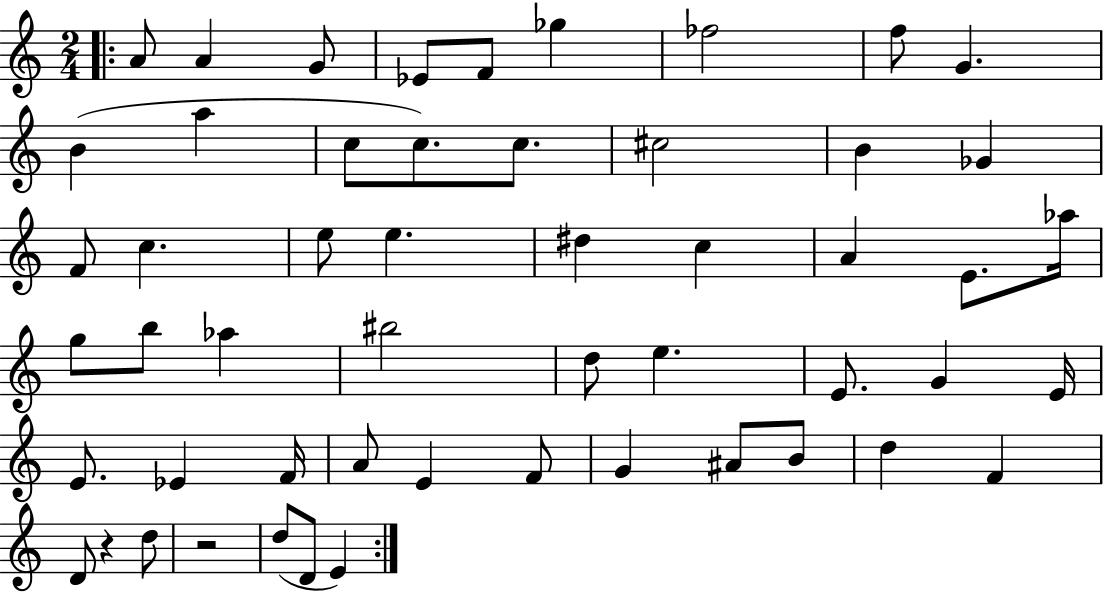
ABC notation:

X:1
T:
M:2/4
L:1/8
K:C
|: A A2 G | _E F _g2 | _f4 | f G3 |
(B2 a2 | c c3/2) c3/2 | ^c4 | B2 _G2 |
F c3 | e e3 | ^d2 c2 | A2 E3/2 _a/2 |
g b _a2 | ^b4 | d e3 | E3/2 G2 E/2 |
E3/2 _E2 F/2 | A E2 F | G2 ^A B | d2 F2 |
D z2 d | z4 | (d D E2) :|